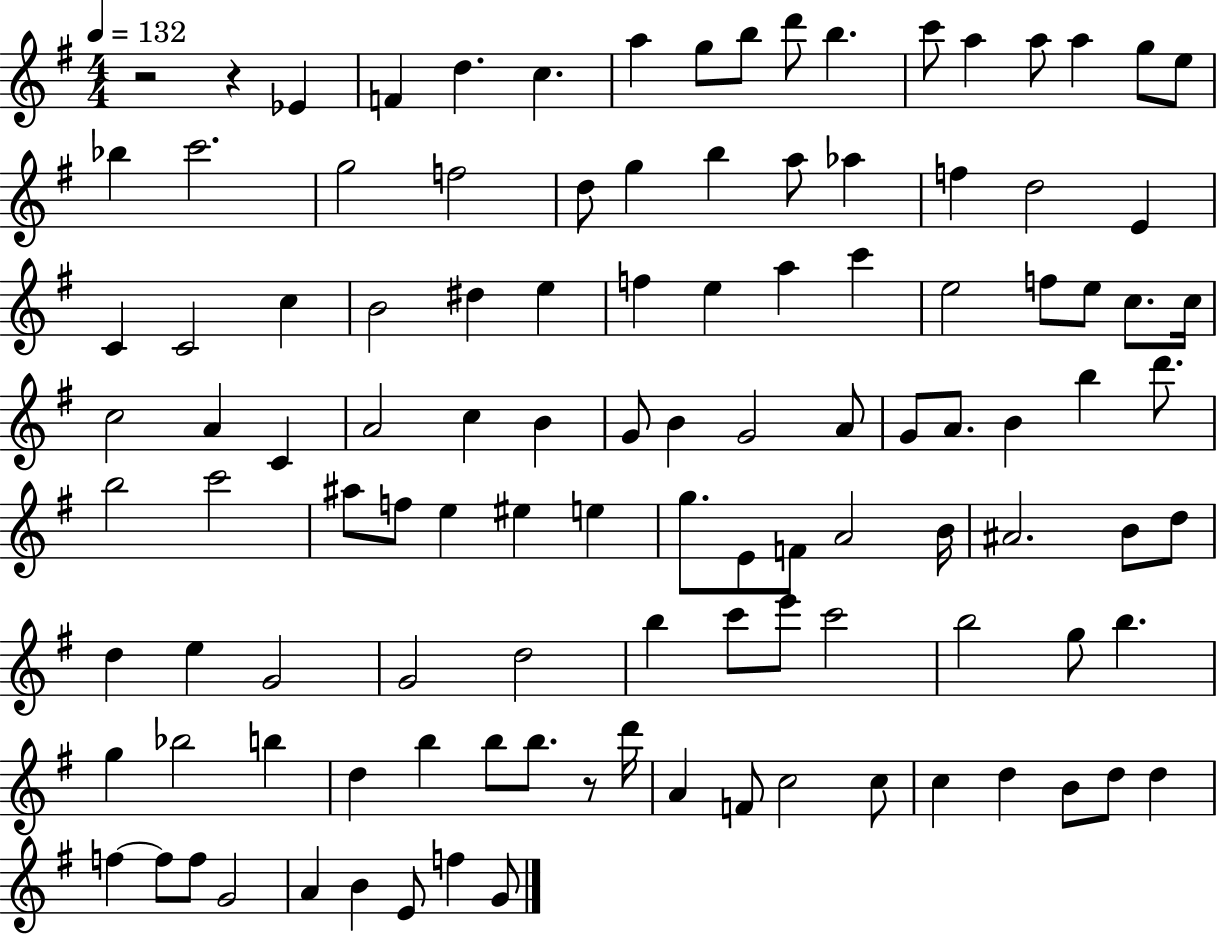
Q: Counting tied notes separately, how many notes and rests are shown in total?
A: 113